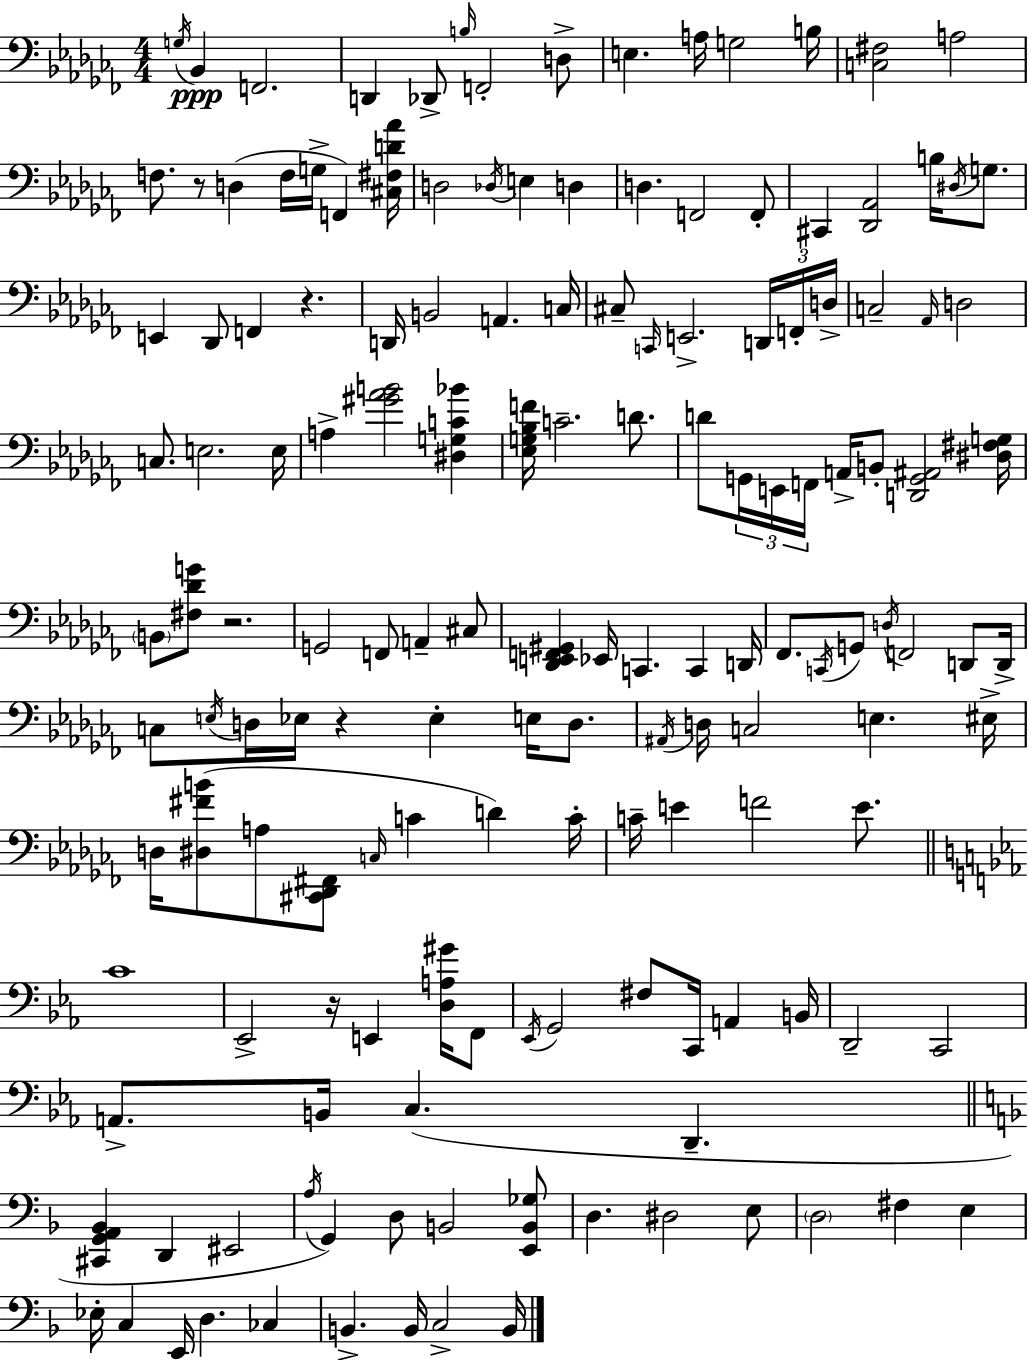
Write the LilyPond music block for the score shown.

{
  \clef bass
  \numericTimeSignature
  \time 4/4
  \key aes \minor
  \acciaccatura { g16 }\ppp bes,4 f,2. | d,4 des,8-> \grace { b16 } f,2-. d8-> | e4. a16 g2 b16 | <c fis>2 a2 | \break f8. r8 d4( f16 g16-> f,4) <cis fis d' aes'>16 | d2 \acciaccatura { des16 } e4 d4 | d4. f,2 f,8-. | cis,4 <des, aes,>2 b16 \acciaccatura { dis16 } g8. | \break e,4 des,8 f,4 r4. | d,16 b,2 a,4. c16 | cis8-- \grace { c,16 } e,2.-> \tuplet 3/2 { d,16 f,16-. d16-> } | c2-- \grace { aes,16 } d2 | \break c8. e2. e16 | a4-> <gis' aes' b'>2 <dis g c' bes'>4 | <ees g bes f'>16 c'2.-- d'8. | d'8 \tuplet 3/2 { g,16 e,16 f,16 } a,16-> b,8-. <d, g, ais,>2 <dis fis g>16 | \break \parenthesize b,8 <fis des' g'>8 r2. | g,2 f,8 a,4-- cis8 | <des, e, f, gis,>4 ees,16 c,4. c,4 d,16 | fes,8. \acciaccatura { c,16 } g,8 \acciaccatura { d16 } f,2 d,8 d,16-> | \break c8 \acciaccatura { e16 } d16 ees16 r4 ees4-. e16 d8. | \acciaccatura { ais,16 } d16 c2 e4. eis16-> | d16 <dis fis' b'>8( a8 <cis, des, fis,>8 \grace { c16 } c'4 d'4) c'16-. | c'16-- e'4 f'2 e'8. | \break \bar "||" \break \key c \minor c'1 | ees,2-> r16 e,4 <d a gis'>16 f,8 | \acciaccatura { ees,16 } g,2 fis8 c,16 a,4 b,16 | d,2-- c,2 | \break a,8.-> b,16 c4.( d,4.-- | \bar "||" \break \key d \minor <cis, g, a, bes,>4 d,4 eis,2 | \acciaccatura { a16 }) g,4 d8 b,2 <e, b, ges>8 | d4. dis2 e8 | \parenthesize d2 fis4 e4 | \break ees16-. c4 e,16 d4. ces4 | b,4.-> b,16 c2-> b,16 | \bar "|."
}